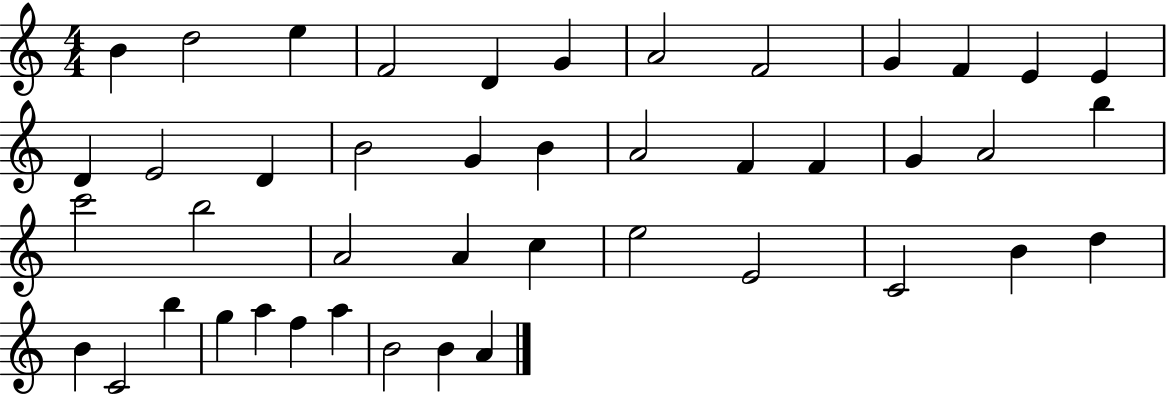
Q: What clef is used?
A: treble